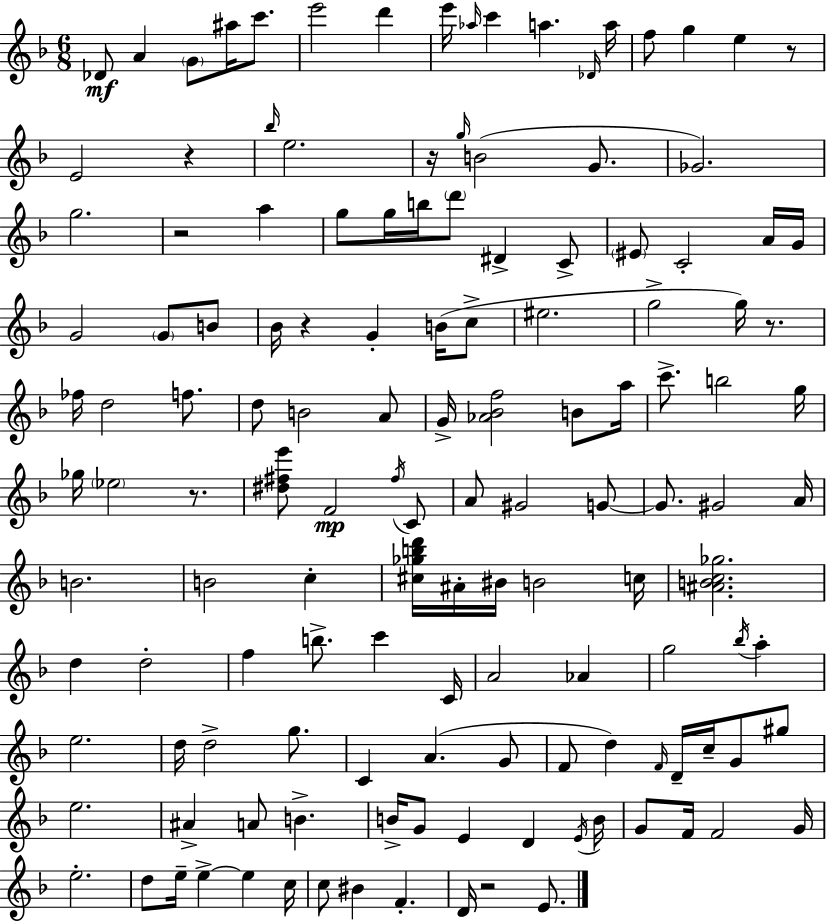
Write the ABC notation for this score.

X:1
T:
M:6/8
L:1/8
K:Dm
!mf!_D A2 G ^a/2 c'3/2 | e'4 d'2 | e'/2 {_a/2} c'2 =a3 {_D/2} =a/2 | f g2 e2 z |
E4 z2 | {b/2} e6 | z/2 {g/2} (=B4 G3/2 | _G6) |
g6 | z4 a2 | g g/2 =b/2 d' !accent!^D2 !accent!C | ^E .C4 A/2 G/2 |
G4 G =B | B/2 z2 .G2 (=B/2 !accent!c | ^e6 | !accent!g4 g/2) z3/2 |
_f/2 d4 =f3/2 | d =B4 A | !accent!G/2 [_ABf]4 =B =a/2 | !accent!c'3/2 =b4 g/2 |
_g/2 _e4 z3/2 | [^d^fe'] !mp!=F4 {/^f/2} C | A ^G4 =G- | G3/2 ^G4 A/2 |
=B6 | =B4 .c2 | [^c_g=bd']/2 .^A/2 ^B/2 =B4 =c/2 | [^A=Bc_g]6 |
d2 .d4 | f2 !accent!=b3/2 c'2 C/2 | A4 _A2 | g4 {/b/2} .a2 |
e6 | d/2 !accent!d4 g3/2 | C2 (A3 G | F d2) {F/2} !tenuto!D/2 !tenuto!c/2 G ^g |
e6 | !accent!^A2 =A !accent!=B3 | !accent!=B/2 G E2 D2 {/E/2} =B/2 | G F/2 F4 G/2 |
.e6 | d !tenuto!e/2 !accent!e2- e2 c/2 | c ^B2 .F3 | D/2 z4 E3/2 |]